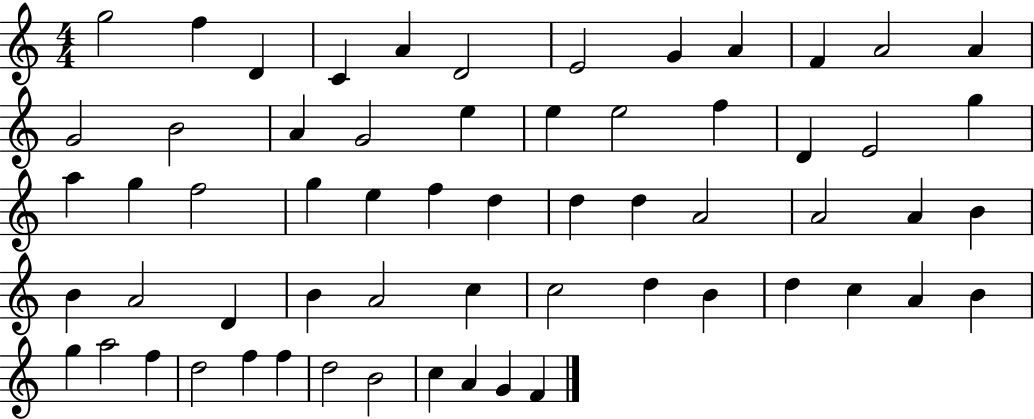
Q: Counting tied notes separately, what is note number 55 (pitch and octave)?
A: F5